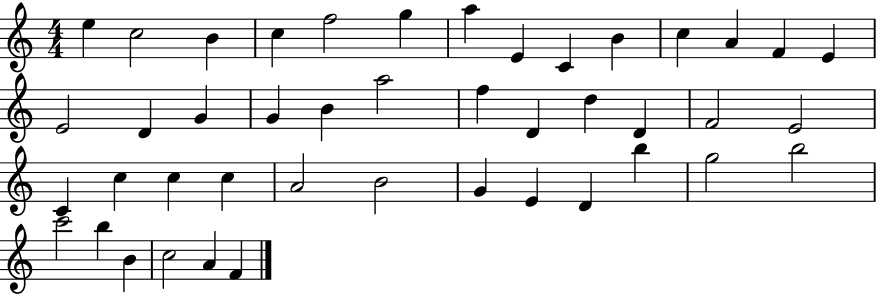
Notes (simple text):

E5/q C5/h B4/q C5/q F5/h G5/q A5/q E4/q C4/q B4/q C5/q A4/q F4/q E4/q E4/h D4/q G4/q G4/q B4/q A5/h F5/q D4/q D5/q D4/q F4/h E4/h C4/q C5/q C5/q C5/q A4/h B4/h G4/q E4/q D4/q B5/q G5/h B5/h C6/h B5/q B4/q C5/h A4/q F4/q